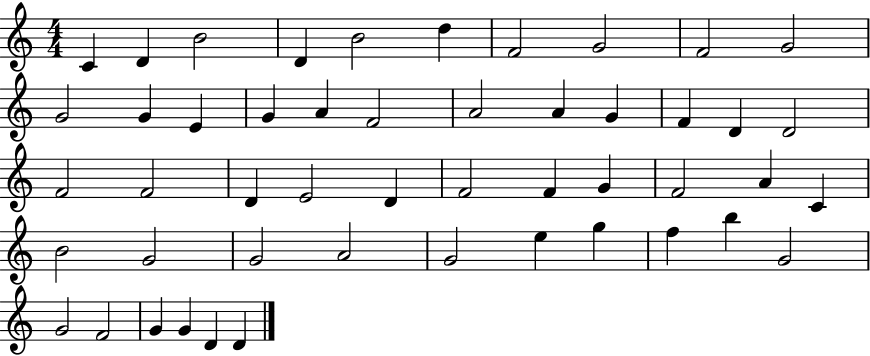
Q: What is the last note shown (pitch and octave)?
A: D4